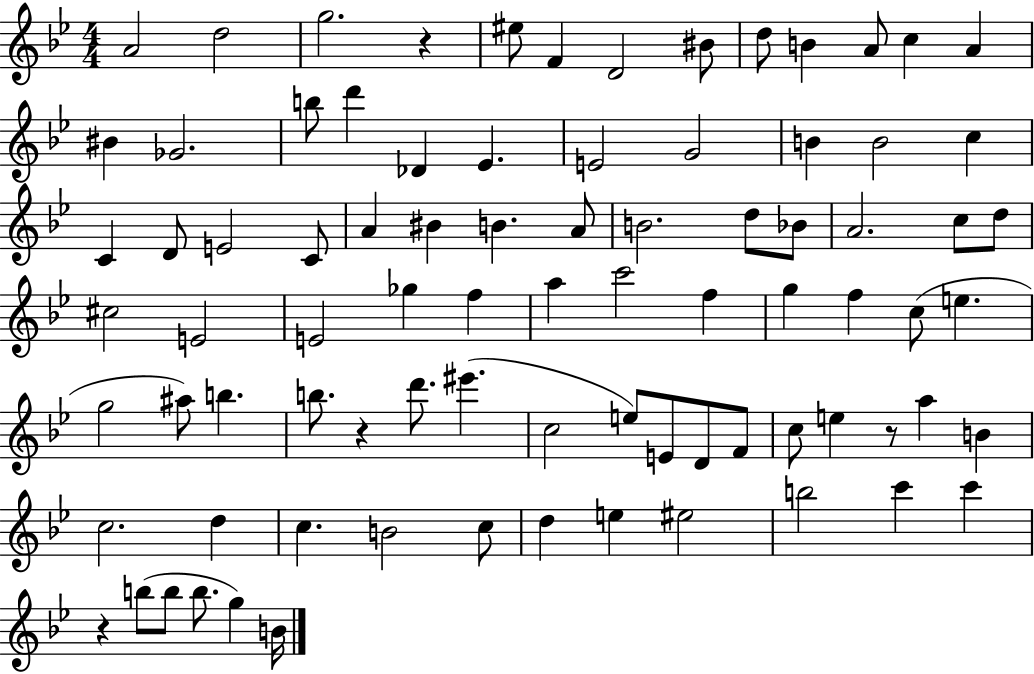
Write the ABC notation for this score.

X:1
T:
M:4/4
L:1/8
K:Bb
A4 d4 | g6 z2 | ^e F2 D4 ^B | d =B2 A c2 A2 |
^B2 _G6 | =b d'2 _D2 E3 | =E4 G4 | =B2 =B4 c2 |
C2 D =E4 C | A2 ^B2 =B3 A | =B6 d _B | A6 c d |
^c4 =E4 | =E4 _g2 f2 | a2 c'4 f2 | g2 f2 (c =e3 |
g4 ^a) =b3 | =b3/2 z2 d'3/2 (^e'3 | c4 =e) =E D F | c =e2 z a2 =B2 |
c6 d2 | c3 =B4 c | d2 =e2 ^e4 | =b4 c'2 c'2 |
z2 (=b =b =b3/2 g2) =B/2 |]